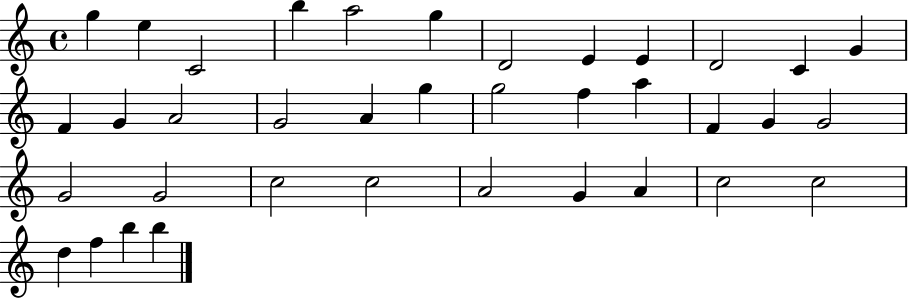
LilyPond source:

{
  \clef treble
  \time 4/4
  \defaultTimeSignature
  \key c \major
  g''4 e''4 c'2 | b''4 a''2 g''4 | d'2 e'4 e'4 | d'2 c'4 g'4 | \break f'4 g'4 a'2 | g'2 a'4 g''4 | g''2 f''4 a''4 | f'4 g'4 g'2 | \break g'2 g'2 | c''2 c''2 | a'2 g'4 a'4 | c''2 c''2 | \break d''4 f''4 b''4 b''4 | \bar "|."
}